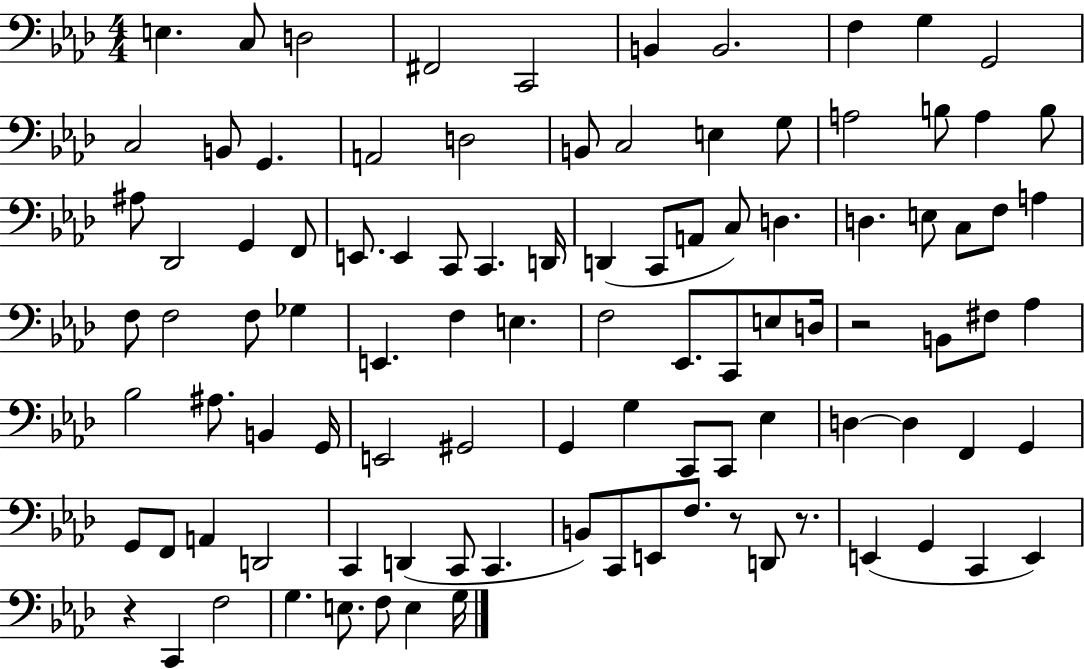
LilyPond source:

{
  \clef bass
  \numericTimeSignature
  \time 4/4
  \key aes \major
  e4. c8 d2 | fis,2 c,2 | b,4 b,2. | f4 g4 g,2 | \break c2 b,8 g,4. | a,2 d2 | b,8 c2 e4 g8 | a2 b8 a4 b8 | \break ais8 des,2 g,4 f,8 | e,8. e,4 c,8 c,4. d,16 | d,4( c,8 a,8 c8) d4. | d4. e8 c8 f8 a4 | \break f8 f2 f8 ges4 | e,4. f4 e4. | f2 ees,8. c,8 e8 d16 | r2 b,8 fis8 aes4 | \break bes2 ais8. b,4 g,16 | e,2 gis,2 | g,4 g4 c,8 c,8 ees4 | d4~ d4 f,4 g,4 | \break g,8 f,8 a,4 d,2 | c,4 d,4( c,8 c,4. | b,8) c,8 e,8 f8. r8 d,8 r8. | e,4( g,4 c,4 e,4) | \break r4 c,4 f2 | g4. e8. f8 e4 g16 | \bar "|."
}